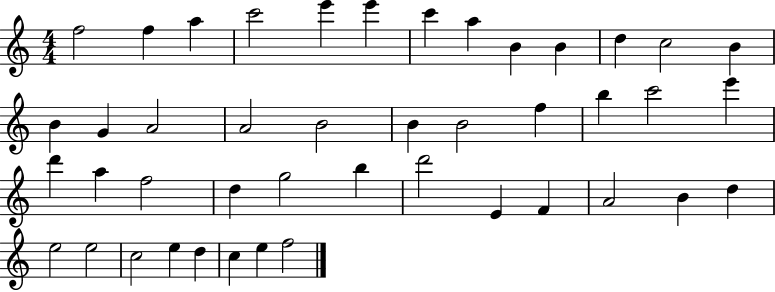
X:1
T:
M:4/4
L:1/8
K:C
f4 f2 a2 | c'4 e'2 e'2 | c'2 a2 B2 B2 | d2 c4 B2 |
B2 G2 A4 | A4 B4 | B2 B4 f2 | b2 c'4 e'2 |
d'2 a2 f4 | d2 g4 b2 | d'4 E2 F2 | A4 B2 d2 |
e4 e4 | c4 e2 d2 | c2 e2 f4 |]